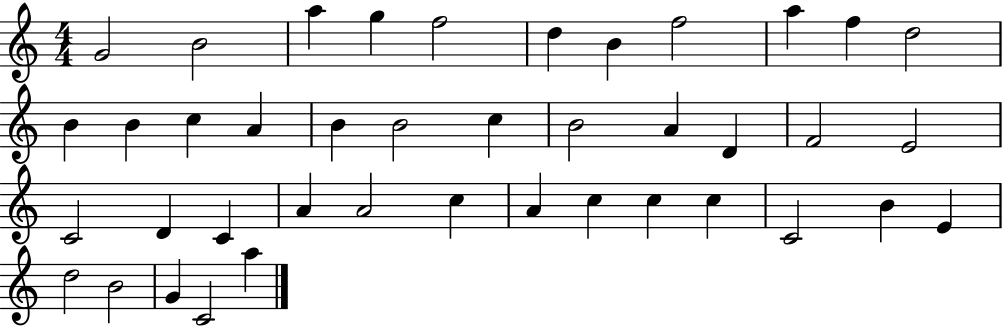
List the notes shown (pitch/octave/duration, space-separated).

G4/h B4/h A5/q G5/q F5/h D5/q B4/q F5/h A5/q F5/q D5/h B4/q B4/q C5/q A4/q B4/q B4/h C5/q B4/h A4/q D4/q F4/h E4/h C4/h D4/q C4/q A4/q A4/h C5/q A4/q C5/q C5/q C5/q C4/h B4/q E4/q D5/h B4/h G4/q C4/h A5/q